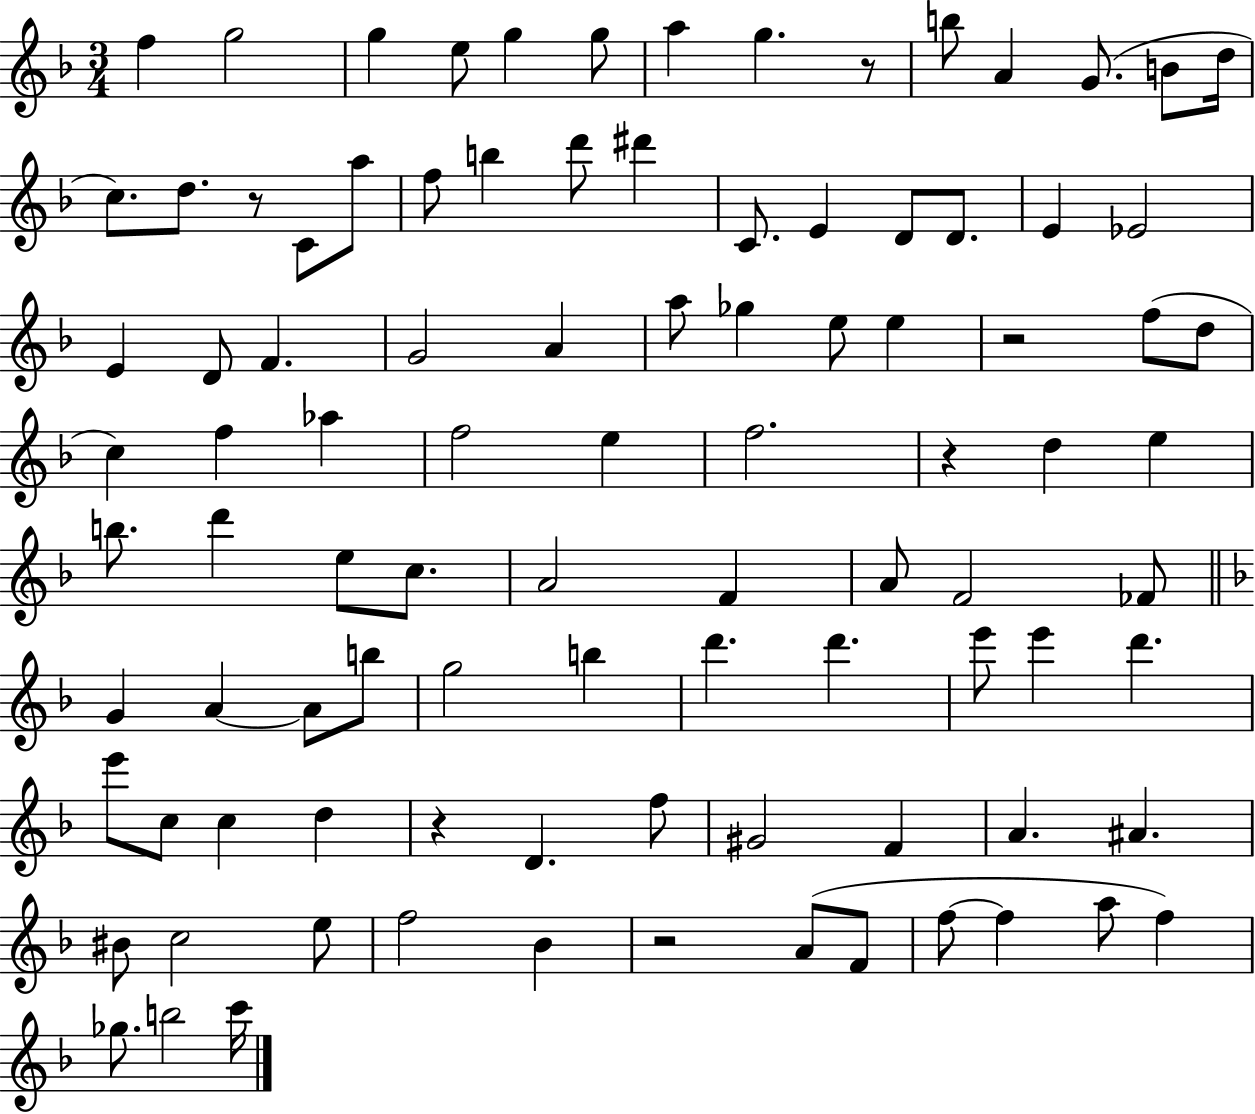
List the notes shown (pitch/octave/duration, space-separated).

F5/q G5/h G5/q E5/e G5/q G5/e A5/q G5/q. R/e B5/e A4/q G4/e. B4/e D5/s C5/e. D5/e. R/e C4/e A5/e F5/e B5/q D6/e D#6/q C4/e. E4/q D4/e D4/e. E4/q Eb4/h E4/q D4/e F4/q. G4/h A4/q A5/e Gb5/q E5/e E5/q R/h F5/e D5/e C5/q F5/q Ab5/q F5/h E5/q F5/h. R/q D5/q E5/q B5/e. D6/q E5/e C5/e. A4/h F4/q A4/e F4/h Fb4/e G4/q A4/q A4/e B5/e G5/h B5/q D6/q. D6/q. E6/e E6/q D6/q. E6/e C5/e C5/q D5/q R/q D4/q. F5/e G#4/h F4/q A4/q. A#4/q. B#4/e C5/h E5/e F5/h Bb4/q R/h A4/e F4/e F5/e F5/q A5/e F5/q Gb5/e. B5/h C6/s